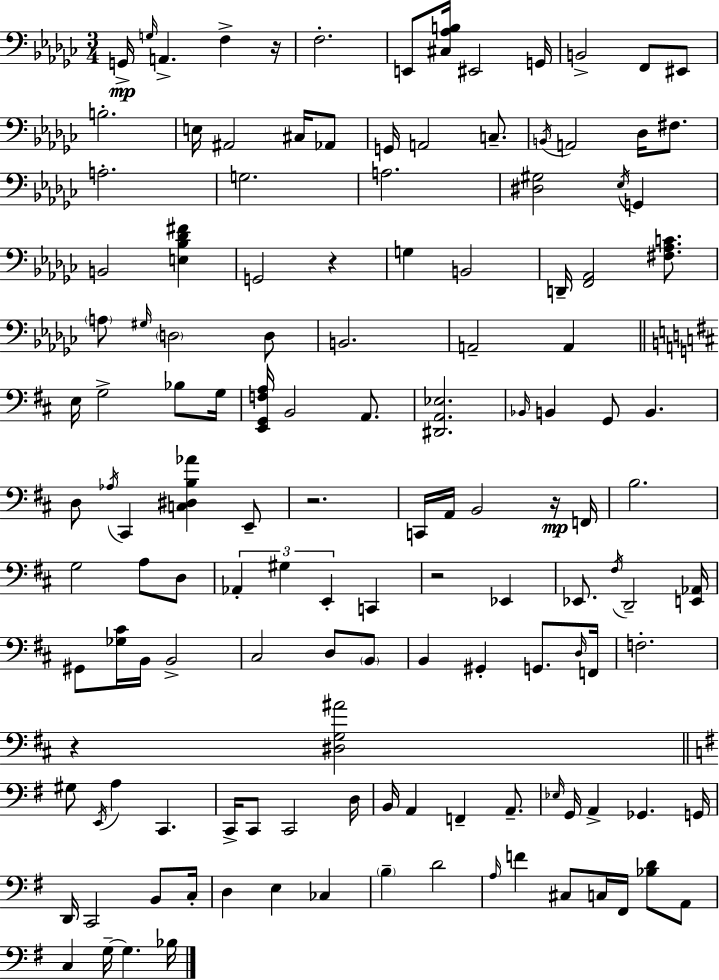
G2/s {G3/s} A2/q. F3/q R/s F3/h. E2/e [C#3,Ab3,B3]/s E#2/h G2/s B2/h F2/e E#2/e B3/h. E3/s A#2/h C#3/s Ab2/e G2/s A2/h C3/e. {B2/s} A2/h Db3/s F#3/e. A3/h. G3/h. A3/h. [D#3,G#3]/h {Eb3/s} G2/q B2/h [E3,Bb3,Db4,F#4]/q G2/h R/q G3/q B2/h D2/s [F2,Ab2]/h [F#3,Ab3,C4]/e. A3/e {G#3/s} D3/h D3/e B2/h. A2/h A2/q E3/s G3/h Bb3/e G3/s [E2,G2,F3,A3]/s B2/h A2/e. [D#2,A2,Eb3]/h. {Bb2/s} B2/q G2/e B2/q. D3/e {Ab3/s} C#2/q [C3,D#3,B3,Ab4]/q E2/e R/h. C2/s A2/s B2/h R/s F2/s B3/h. G3/h A3/e D3/e 3(Ab2/q G#3/q E2/q) C2/q R/h Eb2/q Eb2/e. {F#3/s} D2/h [E2,Ab2]/s G#2/e [Gb3,C#4]/s B2/s B2/h C#3/h D3/e B2/e B2/q G#2/q G2/e. {D3/s} F2/s F3/h. R/q [D#3,G3,A#4]/h G#3/e {E2/s} A3/q C2/q. C2/s C2/e C2/h D3/s B2/s A2/q F2/q A2/e. {Eb3/s} G2/s A2/q Gb2/q. G2/s D2/s C2/h B2/e C3/s D3/q E3/q Cb3/q B3/q D4/h {A3/s} F4/q C#3/e C3/s F#2/s [Bb3,D4]/e A2/e C3/q G3/s G3/q. Bb3/s